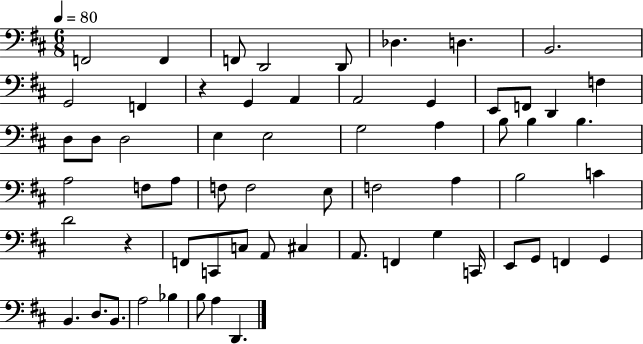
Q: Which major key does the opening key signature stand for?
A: D major